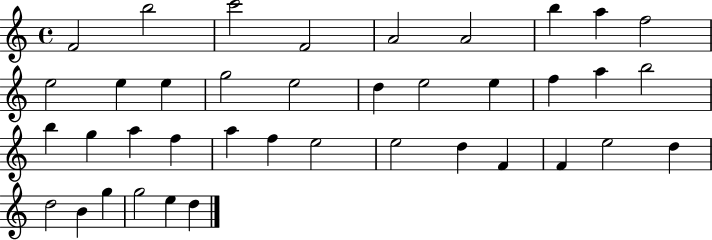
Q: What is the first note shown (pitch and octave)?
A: F4